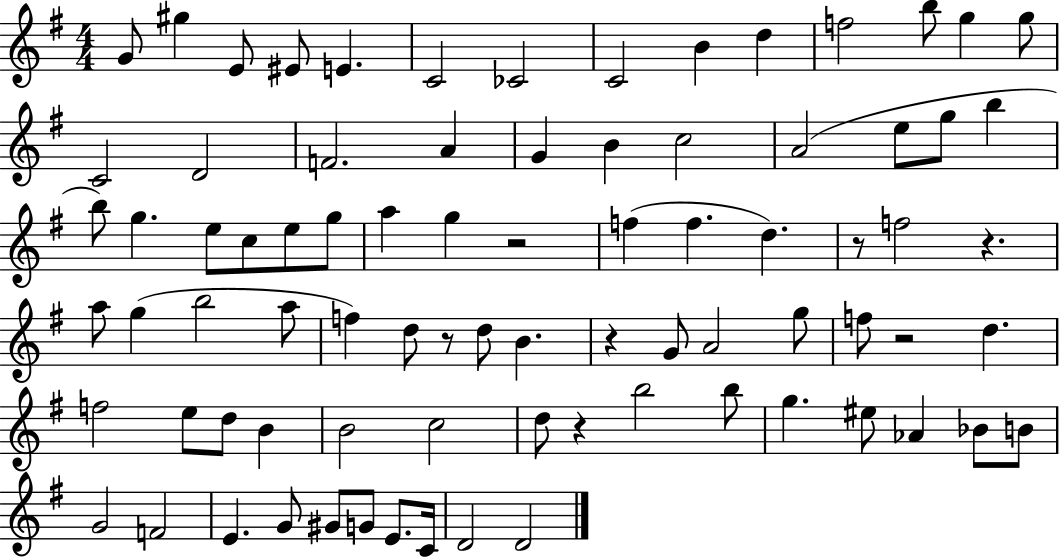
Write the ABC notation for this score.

X:1
T:
M:4/4
L:1/8
K:G
G ^g2 E ^E =E3 | C4 _C4 | C4 B2 d2 | =f4 b g2 g |
C4 D4 | =F6 A2 | G2 B2 c4 | (A4 e g b2 |
b) g3 e c e g | a2 g2 z4 | (=f2 =f3 d3) | z =f4 z3 |
a (g2 b4 a | =f2) d z d B3 | z2 G A4 g | =f z4 d3 |
=f4 e d B2 | B4 c4 | d z2 b4 b | g3 ^e _A2 _B =B |
G4 =F4 | E3 G ^G =G E3/2 C/2 | D4 D4 |]